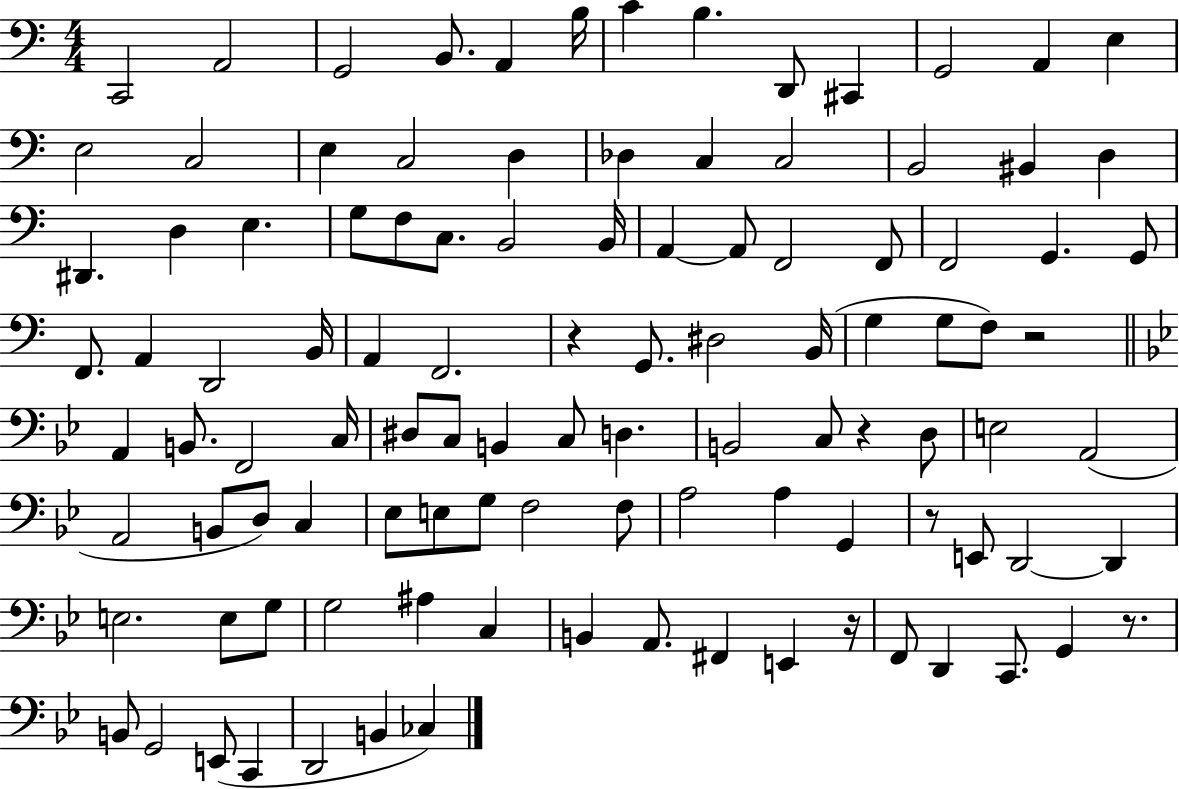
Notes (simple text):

C2/h A2/h G2/h B2/e. A2/q B3/s C4/q B3/q. D2/e C#2/q G2/h A2/q E3/q E3/h C3/h E3/q C3/h D3/q Db3/q C3/q C3/h B2/h B#2/q D3/q D#2/q. D3/q E3/q. G3/e F3/e C3/e. B2/h B2/s A2/q A2/e F2/h F2/e F2/h G2/q. G2/e F2/e. A2/q D2/h B2/s A2/q F2/h. R/q G2/e. D#3/h B2/s G3/q G3/e F3/e R/h A2/q B2/e. F2/h C3/s D#3/e C3/e B2/q C3/e D3/q. B2/h C3/e R/q D3/e E3/h A2/h A2/h B2/e D3/e C3/q Eb3/e E3/e G3/e F3/h F3/e A3/h A3/q G2/q R/e E2/e D2/h D2/q E3/h. E3/e G3/e G3/h A#3/q C3/q B2/q A2/e. F#2/q E2/q R/s F2/e D2/q C2/e. G2/q R/e. B2/e G2/h E2/e C2/q D2/h B2/q Cb3/q